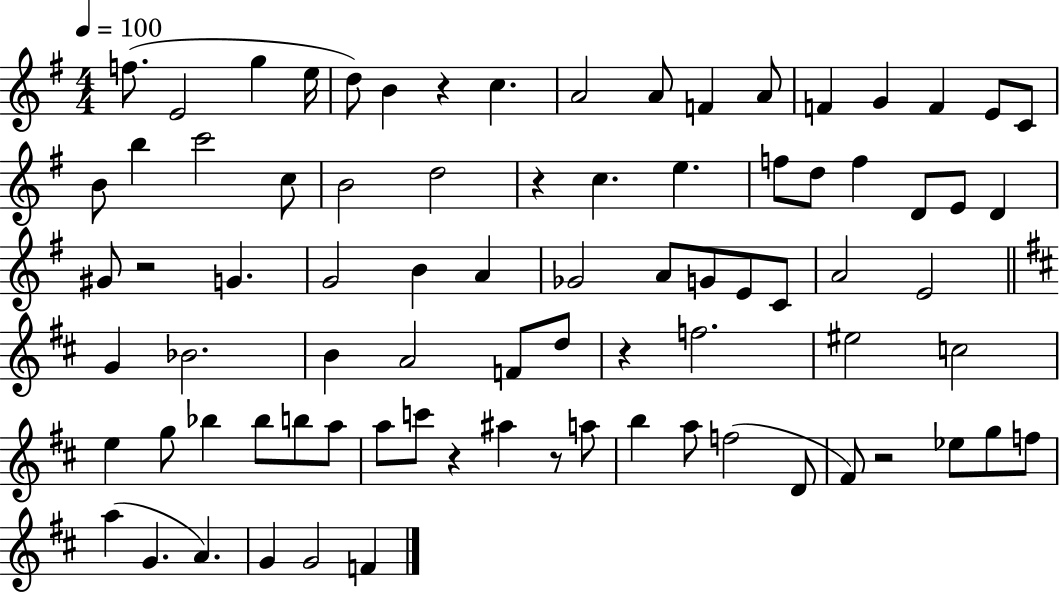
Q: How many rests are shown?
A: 7